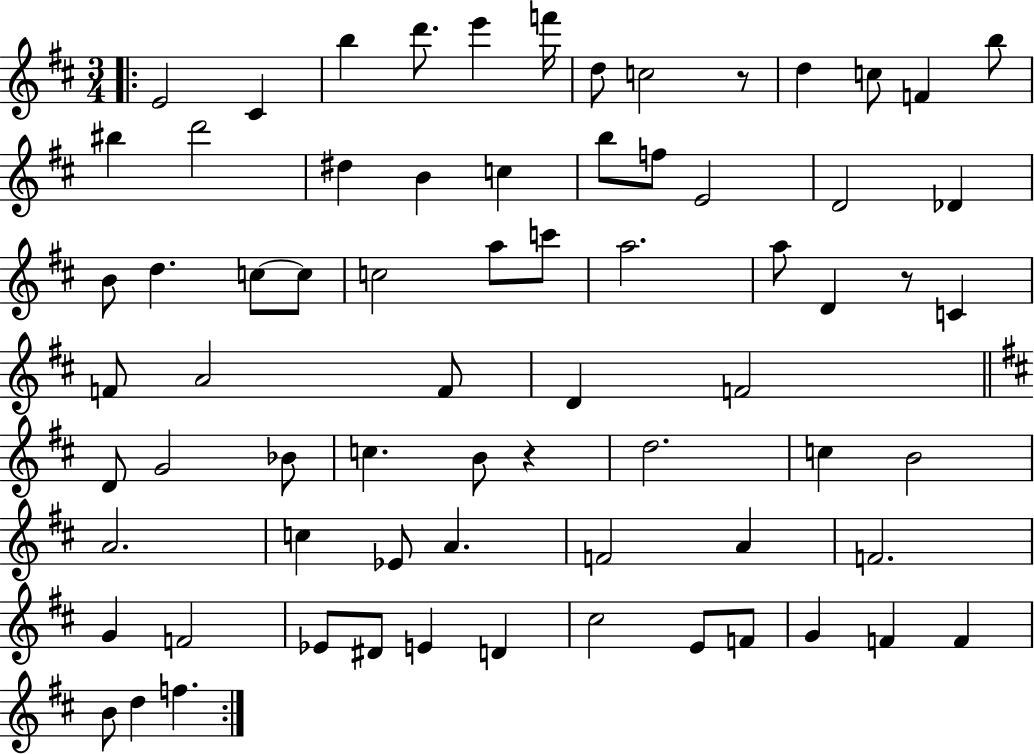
E4/h C#4/q B5/q D6/e. E6/q F6/s D5/e C5/h R/e D5/q C5/e F4/q B5/e B#5/q D6/h D#5/q B4/q C5/q B5/e F5/e E4/h D4/h Db4/q B4/e D5/q. C5/e C5/e C5/h A5/e C6/e A5/h. A5/e D4/q R/e C4/q F4/e A4/h F4/e D4/q F4/h D4/e G4/h Bb4/e C5/q. B4/e R/q D5/h. C5/q B4/h A4/h. C5/q Eb4/e A4/q. F4/h A4/q F4/h. G4/q F4/h Eb4/e D#4/e E4/q D4/q C#5/h E4/e F4/e G4/q F4/q F4/q B4/e D5/q F5/q.